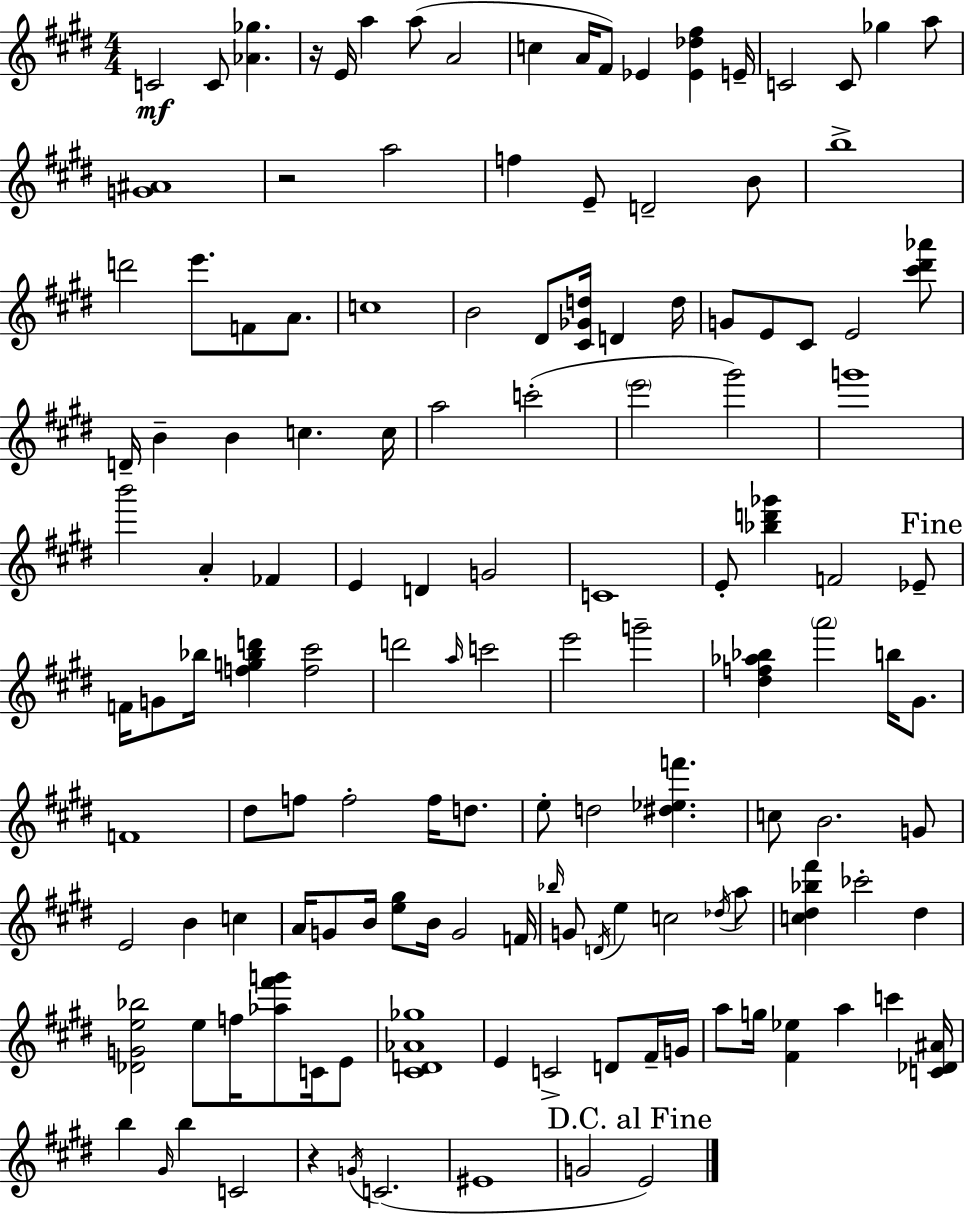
X:1
T:
M:4/4
L:1/8
K:E
!mf!=C4 =C [_A_g]3 | z/2 E/2 a2 (a A4 | =c2 A/2 F) _E2 [_E_df]2 !tenuto!=E/2 | =C4 =C _g2 a |
[=G^A]8 | z4 a4 | =f2 !tenuto!E !tenuto!=D4 B | !accent!b8 |
=d'4 e'3/2 =F A3/2 | =c8 | B4 D [C_G=d]/2 =D2 =d/2 | =G E C E4 [c'd'_a'] |
!tenuto!=D/2 !tenuto!B2 B2 =c3 =c/2 | a4 (.=c'4 | e'4 g'4) | =g'8 |
b'4 .A2 _F2 | E2 =D2 =G4 | =C8 | .E [_b=d'_g']2 =F4 !tenuto!_E "^Fine"|
=F/2 =G _b/2 [=f=g_b=d']2 [=fc']4 | =d'4 {a/2} =c'4 | e'4 !tenuto!=g'4 | [d=f_a_b]2 =a'4 =b/2 G3/2 |
=F8 | d =f .=f4 =f/2 =d3/2 | .e =d4 [^d_e=f']3 | =c B6 =G |
E4 B2 =c2 | A/2 =G B/2 [e^g] B/2 =G4 =F/2 | {_b/2} =G {/=D/2} e2 =c4 {/_d/2} a | [=cd_bf']2 ._c'4 d2 |
[_D=Ge_b]4 e =f/2 [_a^f'=g'] =C/2 E | [C=D_A_g]8 | E2 !accent!=C4 =D !tenuto!F/2 =G/2 | a =g/2 [F_e]2 a2 =c'2 [=C_D^A]/2 |
b2 {G/2} b2 =C4 | z2 {/=G/2} (=C6 | ^E8 | =G4 E4) "^D.C. al Fine"|]